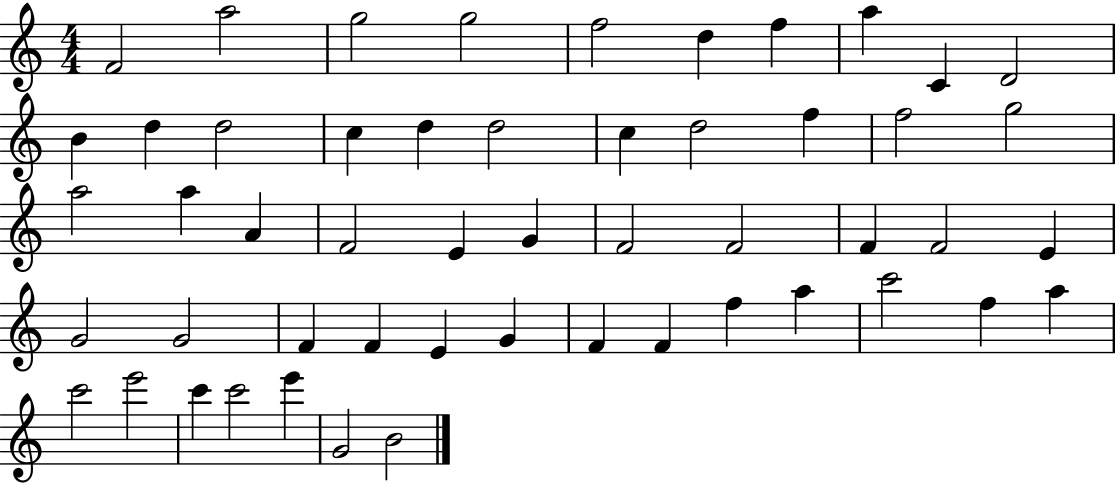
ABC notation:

X:1
T:
M:4/4
L:1/8
K:C
F4 a4 | g4 g4 | f4 d2 f2 | a2 C2 D4 |
B2 d2 d4 | c2 d2 d4 | c2 d4 f2 | f4 g4 |
a4 a2 A2 | F4 E2 G2 | F4 F4 | F2 F4 E2 |
G4 G4 | F2 F2 E2 G2 | F2 F2 f2 a2 | c'4 f2 a2 |
c'4 e'4 | c'2 c'4 e'2 | G4 B4 |]